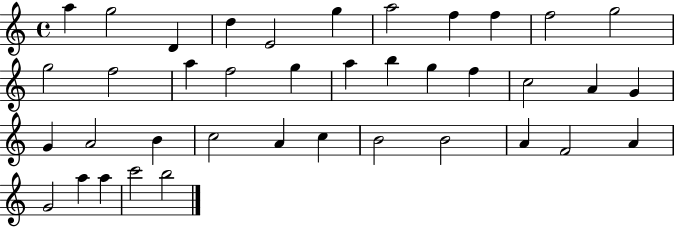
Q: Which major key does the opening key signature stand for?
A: C major